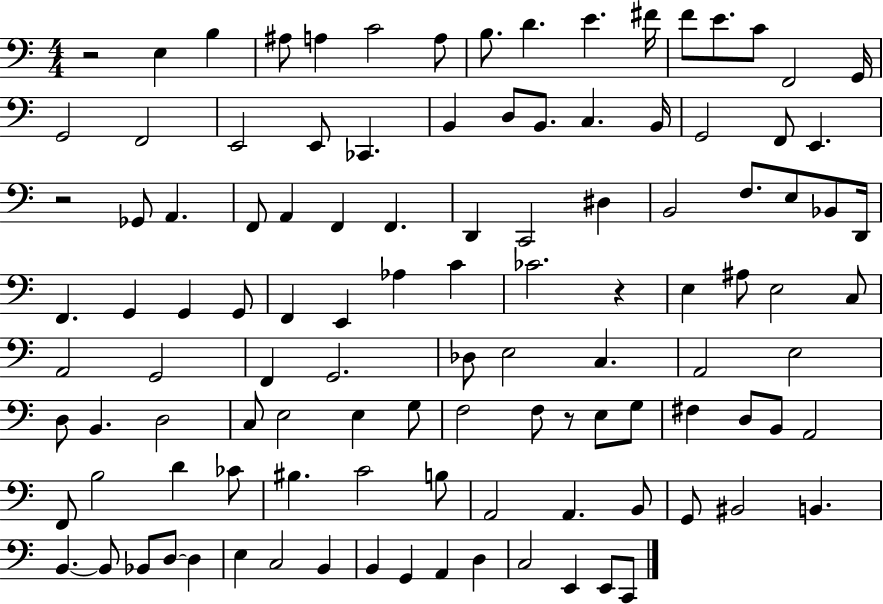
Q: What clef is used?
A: bass